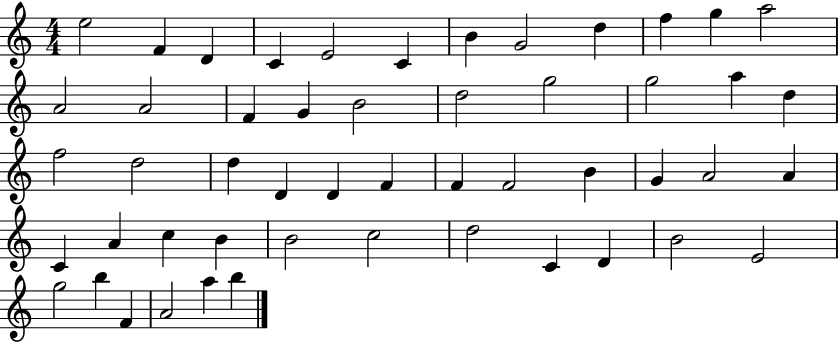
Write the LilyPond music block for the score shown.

{
  \clef treble
  \numericTimeSignature
  \time 4/4
  \key c \major
  e''2 f'4 d'4 | c'4 e'2 c'4 | b'4 g'2 d''4 | f''4 g''4 a''2 | \break a'2 a'2 | f'4 g'4 b'2 | d''2 g''2 | g''2 a''4 d''4 | \break f''2 d''2 | d''4 d'4 d'4 f'4 | f'4 f'2 b'4 | g'4 a'2 a'4 | \break c'4 a'4 c''4 b'4 | b'2 c''2 | d''2 c'4 d'4 | b'2 e'2 | \break g''2 b''4 f'4 | a'2 a''4 b''4 | \bar "|."
}